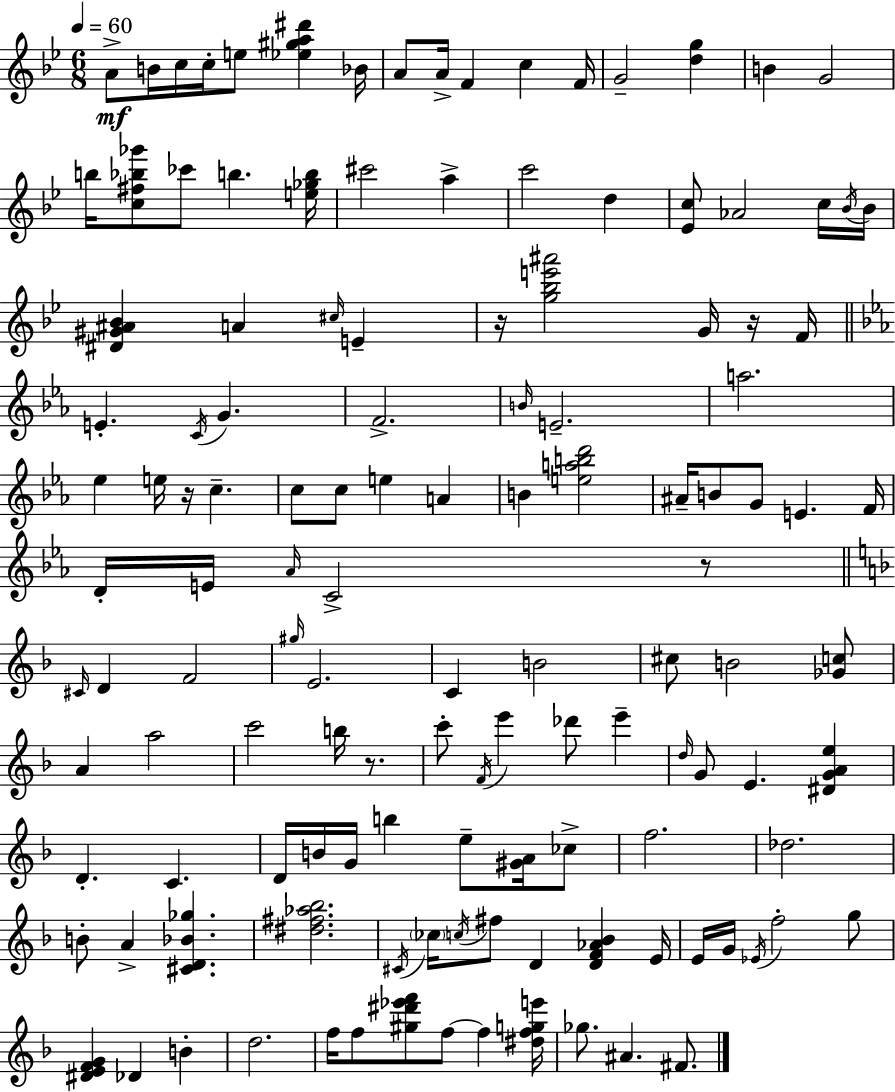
{
  \clef treble
  \numericTimeSignature
  \time 6/8
  \key bes \major
  \tempo 4 = 60
  a'8->\mf b'16 c''16 c''16-. e''8 <ees'' gis'' a'' dis'''>4 bes'16 | a'8 a'16-> f'4 c''4 f'16 | g'2-- <d'' g''>4 | b'4 g'2 | \break b''16 <c'' fis'' bes'' ges'''>8 ces'''8 b''4. <e'' ges'' b''>16 | cis'''2 a''4-> | c'''2 d''4 | <ees' c''>8 aes'2 c''16 \acciaccatura { bes'16 } bes'16 | \break <dis' gis' ais' bes'>4 a'4 \grace { cis''16 } e'4-- | r16 <g'' bes'' e''' ais'''>2 g'16 r16 f'16 | \bar "||" \break \key ees \major e'4.-. \acciaccatura { c'16 } g'4. | f'2.-> | \grace { b'16 } e'2.-- | a''2. | \break ees''4 e''16 r16 c''4.-- | c''8 c''8 e''4 a'4 | b'4 <e'' a'' b'' d'''>2 | ais'16-- b'8 g'8 e'4. f'16 | \break d'16-. e'16 \grace { aes'16 } c'2-> r8 | \bar "||" \break \key f \major \grace { cis'16 } d'4 f'2 | \grace { gis''16 } e'2. | c'4 b'2 | cis''8 b'2 <ges' c''>8 | \break a'4 a''2 | c'''2 b''16 r8. | c'''8-. \acciaccatura { f'16 } e'''4 des'''8 e'''4-- | \grace { d''16 } g'8 e'4. <dis' g' a' e''>4 | \break d'4.-. c'4. | d'16 b'16 g'16 b''4 e''8-- <gis' a'>16 ces''8-> | f''2. | des''2. | \break b'8-. a'4-> <cis' d' bes' ges''>4. | <dis'' fis'' aes'' bes''>2. | \acciaccatura { cis'16 } \parenthesize ces''16 \acciaccatura { c''16 } fis''8 d'4 <d' f' aes' bes'>4 e'16 | e'16 g'16 \acciaccatura { ees'16 } f''2-. g''8 | \break <dis' e' f' g'>4 des'4 b'4-. | d''2. | f''16 f''8 <gis'' dis''' ees''' f'''>8 f''8~ f''4 <dis'' f'' g'' e'''>16 | ges''8. ais'4. fis'8. | \break \bar "|."
}